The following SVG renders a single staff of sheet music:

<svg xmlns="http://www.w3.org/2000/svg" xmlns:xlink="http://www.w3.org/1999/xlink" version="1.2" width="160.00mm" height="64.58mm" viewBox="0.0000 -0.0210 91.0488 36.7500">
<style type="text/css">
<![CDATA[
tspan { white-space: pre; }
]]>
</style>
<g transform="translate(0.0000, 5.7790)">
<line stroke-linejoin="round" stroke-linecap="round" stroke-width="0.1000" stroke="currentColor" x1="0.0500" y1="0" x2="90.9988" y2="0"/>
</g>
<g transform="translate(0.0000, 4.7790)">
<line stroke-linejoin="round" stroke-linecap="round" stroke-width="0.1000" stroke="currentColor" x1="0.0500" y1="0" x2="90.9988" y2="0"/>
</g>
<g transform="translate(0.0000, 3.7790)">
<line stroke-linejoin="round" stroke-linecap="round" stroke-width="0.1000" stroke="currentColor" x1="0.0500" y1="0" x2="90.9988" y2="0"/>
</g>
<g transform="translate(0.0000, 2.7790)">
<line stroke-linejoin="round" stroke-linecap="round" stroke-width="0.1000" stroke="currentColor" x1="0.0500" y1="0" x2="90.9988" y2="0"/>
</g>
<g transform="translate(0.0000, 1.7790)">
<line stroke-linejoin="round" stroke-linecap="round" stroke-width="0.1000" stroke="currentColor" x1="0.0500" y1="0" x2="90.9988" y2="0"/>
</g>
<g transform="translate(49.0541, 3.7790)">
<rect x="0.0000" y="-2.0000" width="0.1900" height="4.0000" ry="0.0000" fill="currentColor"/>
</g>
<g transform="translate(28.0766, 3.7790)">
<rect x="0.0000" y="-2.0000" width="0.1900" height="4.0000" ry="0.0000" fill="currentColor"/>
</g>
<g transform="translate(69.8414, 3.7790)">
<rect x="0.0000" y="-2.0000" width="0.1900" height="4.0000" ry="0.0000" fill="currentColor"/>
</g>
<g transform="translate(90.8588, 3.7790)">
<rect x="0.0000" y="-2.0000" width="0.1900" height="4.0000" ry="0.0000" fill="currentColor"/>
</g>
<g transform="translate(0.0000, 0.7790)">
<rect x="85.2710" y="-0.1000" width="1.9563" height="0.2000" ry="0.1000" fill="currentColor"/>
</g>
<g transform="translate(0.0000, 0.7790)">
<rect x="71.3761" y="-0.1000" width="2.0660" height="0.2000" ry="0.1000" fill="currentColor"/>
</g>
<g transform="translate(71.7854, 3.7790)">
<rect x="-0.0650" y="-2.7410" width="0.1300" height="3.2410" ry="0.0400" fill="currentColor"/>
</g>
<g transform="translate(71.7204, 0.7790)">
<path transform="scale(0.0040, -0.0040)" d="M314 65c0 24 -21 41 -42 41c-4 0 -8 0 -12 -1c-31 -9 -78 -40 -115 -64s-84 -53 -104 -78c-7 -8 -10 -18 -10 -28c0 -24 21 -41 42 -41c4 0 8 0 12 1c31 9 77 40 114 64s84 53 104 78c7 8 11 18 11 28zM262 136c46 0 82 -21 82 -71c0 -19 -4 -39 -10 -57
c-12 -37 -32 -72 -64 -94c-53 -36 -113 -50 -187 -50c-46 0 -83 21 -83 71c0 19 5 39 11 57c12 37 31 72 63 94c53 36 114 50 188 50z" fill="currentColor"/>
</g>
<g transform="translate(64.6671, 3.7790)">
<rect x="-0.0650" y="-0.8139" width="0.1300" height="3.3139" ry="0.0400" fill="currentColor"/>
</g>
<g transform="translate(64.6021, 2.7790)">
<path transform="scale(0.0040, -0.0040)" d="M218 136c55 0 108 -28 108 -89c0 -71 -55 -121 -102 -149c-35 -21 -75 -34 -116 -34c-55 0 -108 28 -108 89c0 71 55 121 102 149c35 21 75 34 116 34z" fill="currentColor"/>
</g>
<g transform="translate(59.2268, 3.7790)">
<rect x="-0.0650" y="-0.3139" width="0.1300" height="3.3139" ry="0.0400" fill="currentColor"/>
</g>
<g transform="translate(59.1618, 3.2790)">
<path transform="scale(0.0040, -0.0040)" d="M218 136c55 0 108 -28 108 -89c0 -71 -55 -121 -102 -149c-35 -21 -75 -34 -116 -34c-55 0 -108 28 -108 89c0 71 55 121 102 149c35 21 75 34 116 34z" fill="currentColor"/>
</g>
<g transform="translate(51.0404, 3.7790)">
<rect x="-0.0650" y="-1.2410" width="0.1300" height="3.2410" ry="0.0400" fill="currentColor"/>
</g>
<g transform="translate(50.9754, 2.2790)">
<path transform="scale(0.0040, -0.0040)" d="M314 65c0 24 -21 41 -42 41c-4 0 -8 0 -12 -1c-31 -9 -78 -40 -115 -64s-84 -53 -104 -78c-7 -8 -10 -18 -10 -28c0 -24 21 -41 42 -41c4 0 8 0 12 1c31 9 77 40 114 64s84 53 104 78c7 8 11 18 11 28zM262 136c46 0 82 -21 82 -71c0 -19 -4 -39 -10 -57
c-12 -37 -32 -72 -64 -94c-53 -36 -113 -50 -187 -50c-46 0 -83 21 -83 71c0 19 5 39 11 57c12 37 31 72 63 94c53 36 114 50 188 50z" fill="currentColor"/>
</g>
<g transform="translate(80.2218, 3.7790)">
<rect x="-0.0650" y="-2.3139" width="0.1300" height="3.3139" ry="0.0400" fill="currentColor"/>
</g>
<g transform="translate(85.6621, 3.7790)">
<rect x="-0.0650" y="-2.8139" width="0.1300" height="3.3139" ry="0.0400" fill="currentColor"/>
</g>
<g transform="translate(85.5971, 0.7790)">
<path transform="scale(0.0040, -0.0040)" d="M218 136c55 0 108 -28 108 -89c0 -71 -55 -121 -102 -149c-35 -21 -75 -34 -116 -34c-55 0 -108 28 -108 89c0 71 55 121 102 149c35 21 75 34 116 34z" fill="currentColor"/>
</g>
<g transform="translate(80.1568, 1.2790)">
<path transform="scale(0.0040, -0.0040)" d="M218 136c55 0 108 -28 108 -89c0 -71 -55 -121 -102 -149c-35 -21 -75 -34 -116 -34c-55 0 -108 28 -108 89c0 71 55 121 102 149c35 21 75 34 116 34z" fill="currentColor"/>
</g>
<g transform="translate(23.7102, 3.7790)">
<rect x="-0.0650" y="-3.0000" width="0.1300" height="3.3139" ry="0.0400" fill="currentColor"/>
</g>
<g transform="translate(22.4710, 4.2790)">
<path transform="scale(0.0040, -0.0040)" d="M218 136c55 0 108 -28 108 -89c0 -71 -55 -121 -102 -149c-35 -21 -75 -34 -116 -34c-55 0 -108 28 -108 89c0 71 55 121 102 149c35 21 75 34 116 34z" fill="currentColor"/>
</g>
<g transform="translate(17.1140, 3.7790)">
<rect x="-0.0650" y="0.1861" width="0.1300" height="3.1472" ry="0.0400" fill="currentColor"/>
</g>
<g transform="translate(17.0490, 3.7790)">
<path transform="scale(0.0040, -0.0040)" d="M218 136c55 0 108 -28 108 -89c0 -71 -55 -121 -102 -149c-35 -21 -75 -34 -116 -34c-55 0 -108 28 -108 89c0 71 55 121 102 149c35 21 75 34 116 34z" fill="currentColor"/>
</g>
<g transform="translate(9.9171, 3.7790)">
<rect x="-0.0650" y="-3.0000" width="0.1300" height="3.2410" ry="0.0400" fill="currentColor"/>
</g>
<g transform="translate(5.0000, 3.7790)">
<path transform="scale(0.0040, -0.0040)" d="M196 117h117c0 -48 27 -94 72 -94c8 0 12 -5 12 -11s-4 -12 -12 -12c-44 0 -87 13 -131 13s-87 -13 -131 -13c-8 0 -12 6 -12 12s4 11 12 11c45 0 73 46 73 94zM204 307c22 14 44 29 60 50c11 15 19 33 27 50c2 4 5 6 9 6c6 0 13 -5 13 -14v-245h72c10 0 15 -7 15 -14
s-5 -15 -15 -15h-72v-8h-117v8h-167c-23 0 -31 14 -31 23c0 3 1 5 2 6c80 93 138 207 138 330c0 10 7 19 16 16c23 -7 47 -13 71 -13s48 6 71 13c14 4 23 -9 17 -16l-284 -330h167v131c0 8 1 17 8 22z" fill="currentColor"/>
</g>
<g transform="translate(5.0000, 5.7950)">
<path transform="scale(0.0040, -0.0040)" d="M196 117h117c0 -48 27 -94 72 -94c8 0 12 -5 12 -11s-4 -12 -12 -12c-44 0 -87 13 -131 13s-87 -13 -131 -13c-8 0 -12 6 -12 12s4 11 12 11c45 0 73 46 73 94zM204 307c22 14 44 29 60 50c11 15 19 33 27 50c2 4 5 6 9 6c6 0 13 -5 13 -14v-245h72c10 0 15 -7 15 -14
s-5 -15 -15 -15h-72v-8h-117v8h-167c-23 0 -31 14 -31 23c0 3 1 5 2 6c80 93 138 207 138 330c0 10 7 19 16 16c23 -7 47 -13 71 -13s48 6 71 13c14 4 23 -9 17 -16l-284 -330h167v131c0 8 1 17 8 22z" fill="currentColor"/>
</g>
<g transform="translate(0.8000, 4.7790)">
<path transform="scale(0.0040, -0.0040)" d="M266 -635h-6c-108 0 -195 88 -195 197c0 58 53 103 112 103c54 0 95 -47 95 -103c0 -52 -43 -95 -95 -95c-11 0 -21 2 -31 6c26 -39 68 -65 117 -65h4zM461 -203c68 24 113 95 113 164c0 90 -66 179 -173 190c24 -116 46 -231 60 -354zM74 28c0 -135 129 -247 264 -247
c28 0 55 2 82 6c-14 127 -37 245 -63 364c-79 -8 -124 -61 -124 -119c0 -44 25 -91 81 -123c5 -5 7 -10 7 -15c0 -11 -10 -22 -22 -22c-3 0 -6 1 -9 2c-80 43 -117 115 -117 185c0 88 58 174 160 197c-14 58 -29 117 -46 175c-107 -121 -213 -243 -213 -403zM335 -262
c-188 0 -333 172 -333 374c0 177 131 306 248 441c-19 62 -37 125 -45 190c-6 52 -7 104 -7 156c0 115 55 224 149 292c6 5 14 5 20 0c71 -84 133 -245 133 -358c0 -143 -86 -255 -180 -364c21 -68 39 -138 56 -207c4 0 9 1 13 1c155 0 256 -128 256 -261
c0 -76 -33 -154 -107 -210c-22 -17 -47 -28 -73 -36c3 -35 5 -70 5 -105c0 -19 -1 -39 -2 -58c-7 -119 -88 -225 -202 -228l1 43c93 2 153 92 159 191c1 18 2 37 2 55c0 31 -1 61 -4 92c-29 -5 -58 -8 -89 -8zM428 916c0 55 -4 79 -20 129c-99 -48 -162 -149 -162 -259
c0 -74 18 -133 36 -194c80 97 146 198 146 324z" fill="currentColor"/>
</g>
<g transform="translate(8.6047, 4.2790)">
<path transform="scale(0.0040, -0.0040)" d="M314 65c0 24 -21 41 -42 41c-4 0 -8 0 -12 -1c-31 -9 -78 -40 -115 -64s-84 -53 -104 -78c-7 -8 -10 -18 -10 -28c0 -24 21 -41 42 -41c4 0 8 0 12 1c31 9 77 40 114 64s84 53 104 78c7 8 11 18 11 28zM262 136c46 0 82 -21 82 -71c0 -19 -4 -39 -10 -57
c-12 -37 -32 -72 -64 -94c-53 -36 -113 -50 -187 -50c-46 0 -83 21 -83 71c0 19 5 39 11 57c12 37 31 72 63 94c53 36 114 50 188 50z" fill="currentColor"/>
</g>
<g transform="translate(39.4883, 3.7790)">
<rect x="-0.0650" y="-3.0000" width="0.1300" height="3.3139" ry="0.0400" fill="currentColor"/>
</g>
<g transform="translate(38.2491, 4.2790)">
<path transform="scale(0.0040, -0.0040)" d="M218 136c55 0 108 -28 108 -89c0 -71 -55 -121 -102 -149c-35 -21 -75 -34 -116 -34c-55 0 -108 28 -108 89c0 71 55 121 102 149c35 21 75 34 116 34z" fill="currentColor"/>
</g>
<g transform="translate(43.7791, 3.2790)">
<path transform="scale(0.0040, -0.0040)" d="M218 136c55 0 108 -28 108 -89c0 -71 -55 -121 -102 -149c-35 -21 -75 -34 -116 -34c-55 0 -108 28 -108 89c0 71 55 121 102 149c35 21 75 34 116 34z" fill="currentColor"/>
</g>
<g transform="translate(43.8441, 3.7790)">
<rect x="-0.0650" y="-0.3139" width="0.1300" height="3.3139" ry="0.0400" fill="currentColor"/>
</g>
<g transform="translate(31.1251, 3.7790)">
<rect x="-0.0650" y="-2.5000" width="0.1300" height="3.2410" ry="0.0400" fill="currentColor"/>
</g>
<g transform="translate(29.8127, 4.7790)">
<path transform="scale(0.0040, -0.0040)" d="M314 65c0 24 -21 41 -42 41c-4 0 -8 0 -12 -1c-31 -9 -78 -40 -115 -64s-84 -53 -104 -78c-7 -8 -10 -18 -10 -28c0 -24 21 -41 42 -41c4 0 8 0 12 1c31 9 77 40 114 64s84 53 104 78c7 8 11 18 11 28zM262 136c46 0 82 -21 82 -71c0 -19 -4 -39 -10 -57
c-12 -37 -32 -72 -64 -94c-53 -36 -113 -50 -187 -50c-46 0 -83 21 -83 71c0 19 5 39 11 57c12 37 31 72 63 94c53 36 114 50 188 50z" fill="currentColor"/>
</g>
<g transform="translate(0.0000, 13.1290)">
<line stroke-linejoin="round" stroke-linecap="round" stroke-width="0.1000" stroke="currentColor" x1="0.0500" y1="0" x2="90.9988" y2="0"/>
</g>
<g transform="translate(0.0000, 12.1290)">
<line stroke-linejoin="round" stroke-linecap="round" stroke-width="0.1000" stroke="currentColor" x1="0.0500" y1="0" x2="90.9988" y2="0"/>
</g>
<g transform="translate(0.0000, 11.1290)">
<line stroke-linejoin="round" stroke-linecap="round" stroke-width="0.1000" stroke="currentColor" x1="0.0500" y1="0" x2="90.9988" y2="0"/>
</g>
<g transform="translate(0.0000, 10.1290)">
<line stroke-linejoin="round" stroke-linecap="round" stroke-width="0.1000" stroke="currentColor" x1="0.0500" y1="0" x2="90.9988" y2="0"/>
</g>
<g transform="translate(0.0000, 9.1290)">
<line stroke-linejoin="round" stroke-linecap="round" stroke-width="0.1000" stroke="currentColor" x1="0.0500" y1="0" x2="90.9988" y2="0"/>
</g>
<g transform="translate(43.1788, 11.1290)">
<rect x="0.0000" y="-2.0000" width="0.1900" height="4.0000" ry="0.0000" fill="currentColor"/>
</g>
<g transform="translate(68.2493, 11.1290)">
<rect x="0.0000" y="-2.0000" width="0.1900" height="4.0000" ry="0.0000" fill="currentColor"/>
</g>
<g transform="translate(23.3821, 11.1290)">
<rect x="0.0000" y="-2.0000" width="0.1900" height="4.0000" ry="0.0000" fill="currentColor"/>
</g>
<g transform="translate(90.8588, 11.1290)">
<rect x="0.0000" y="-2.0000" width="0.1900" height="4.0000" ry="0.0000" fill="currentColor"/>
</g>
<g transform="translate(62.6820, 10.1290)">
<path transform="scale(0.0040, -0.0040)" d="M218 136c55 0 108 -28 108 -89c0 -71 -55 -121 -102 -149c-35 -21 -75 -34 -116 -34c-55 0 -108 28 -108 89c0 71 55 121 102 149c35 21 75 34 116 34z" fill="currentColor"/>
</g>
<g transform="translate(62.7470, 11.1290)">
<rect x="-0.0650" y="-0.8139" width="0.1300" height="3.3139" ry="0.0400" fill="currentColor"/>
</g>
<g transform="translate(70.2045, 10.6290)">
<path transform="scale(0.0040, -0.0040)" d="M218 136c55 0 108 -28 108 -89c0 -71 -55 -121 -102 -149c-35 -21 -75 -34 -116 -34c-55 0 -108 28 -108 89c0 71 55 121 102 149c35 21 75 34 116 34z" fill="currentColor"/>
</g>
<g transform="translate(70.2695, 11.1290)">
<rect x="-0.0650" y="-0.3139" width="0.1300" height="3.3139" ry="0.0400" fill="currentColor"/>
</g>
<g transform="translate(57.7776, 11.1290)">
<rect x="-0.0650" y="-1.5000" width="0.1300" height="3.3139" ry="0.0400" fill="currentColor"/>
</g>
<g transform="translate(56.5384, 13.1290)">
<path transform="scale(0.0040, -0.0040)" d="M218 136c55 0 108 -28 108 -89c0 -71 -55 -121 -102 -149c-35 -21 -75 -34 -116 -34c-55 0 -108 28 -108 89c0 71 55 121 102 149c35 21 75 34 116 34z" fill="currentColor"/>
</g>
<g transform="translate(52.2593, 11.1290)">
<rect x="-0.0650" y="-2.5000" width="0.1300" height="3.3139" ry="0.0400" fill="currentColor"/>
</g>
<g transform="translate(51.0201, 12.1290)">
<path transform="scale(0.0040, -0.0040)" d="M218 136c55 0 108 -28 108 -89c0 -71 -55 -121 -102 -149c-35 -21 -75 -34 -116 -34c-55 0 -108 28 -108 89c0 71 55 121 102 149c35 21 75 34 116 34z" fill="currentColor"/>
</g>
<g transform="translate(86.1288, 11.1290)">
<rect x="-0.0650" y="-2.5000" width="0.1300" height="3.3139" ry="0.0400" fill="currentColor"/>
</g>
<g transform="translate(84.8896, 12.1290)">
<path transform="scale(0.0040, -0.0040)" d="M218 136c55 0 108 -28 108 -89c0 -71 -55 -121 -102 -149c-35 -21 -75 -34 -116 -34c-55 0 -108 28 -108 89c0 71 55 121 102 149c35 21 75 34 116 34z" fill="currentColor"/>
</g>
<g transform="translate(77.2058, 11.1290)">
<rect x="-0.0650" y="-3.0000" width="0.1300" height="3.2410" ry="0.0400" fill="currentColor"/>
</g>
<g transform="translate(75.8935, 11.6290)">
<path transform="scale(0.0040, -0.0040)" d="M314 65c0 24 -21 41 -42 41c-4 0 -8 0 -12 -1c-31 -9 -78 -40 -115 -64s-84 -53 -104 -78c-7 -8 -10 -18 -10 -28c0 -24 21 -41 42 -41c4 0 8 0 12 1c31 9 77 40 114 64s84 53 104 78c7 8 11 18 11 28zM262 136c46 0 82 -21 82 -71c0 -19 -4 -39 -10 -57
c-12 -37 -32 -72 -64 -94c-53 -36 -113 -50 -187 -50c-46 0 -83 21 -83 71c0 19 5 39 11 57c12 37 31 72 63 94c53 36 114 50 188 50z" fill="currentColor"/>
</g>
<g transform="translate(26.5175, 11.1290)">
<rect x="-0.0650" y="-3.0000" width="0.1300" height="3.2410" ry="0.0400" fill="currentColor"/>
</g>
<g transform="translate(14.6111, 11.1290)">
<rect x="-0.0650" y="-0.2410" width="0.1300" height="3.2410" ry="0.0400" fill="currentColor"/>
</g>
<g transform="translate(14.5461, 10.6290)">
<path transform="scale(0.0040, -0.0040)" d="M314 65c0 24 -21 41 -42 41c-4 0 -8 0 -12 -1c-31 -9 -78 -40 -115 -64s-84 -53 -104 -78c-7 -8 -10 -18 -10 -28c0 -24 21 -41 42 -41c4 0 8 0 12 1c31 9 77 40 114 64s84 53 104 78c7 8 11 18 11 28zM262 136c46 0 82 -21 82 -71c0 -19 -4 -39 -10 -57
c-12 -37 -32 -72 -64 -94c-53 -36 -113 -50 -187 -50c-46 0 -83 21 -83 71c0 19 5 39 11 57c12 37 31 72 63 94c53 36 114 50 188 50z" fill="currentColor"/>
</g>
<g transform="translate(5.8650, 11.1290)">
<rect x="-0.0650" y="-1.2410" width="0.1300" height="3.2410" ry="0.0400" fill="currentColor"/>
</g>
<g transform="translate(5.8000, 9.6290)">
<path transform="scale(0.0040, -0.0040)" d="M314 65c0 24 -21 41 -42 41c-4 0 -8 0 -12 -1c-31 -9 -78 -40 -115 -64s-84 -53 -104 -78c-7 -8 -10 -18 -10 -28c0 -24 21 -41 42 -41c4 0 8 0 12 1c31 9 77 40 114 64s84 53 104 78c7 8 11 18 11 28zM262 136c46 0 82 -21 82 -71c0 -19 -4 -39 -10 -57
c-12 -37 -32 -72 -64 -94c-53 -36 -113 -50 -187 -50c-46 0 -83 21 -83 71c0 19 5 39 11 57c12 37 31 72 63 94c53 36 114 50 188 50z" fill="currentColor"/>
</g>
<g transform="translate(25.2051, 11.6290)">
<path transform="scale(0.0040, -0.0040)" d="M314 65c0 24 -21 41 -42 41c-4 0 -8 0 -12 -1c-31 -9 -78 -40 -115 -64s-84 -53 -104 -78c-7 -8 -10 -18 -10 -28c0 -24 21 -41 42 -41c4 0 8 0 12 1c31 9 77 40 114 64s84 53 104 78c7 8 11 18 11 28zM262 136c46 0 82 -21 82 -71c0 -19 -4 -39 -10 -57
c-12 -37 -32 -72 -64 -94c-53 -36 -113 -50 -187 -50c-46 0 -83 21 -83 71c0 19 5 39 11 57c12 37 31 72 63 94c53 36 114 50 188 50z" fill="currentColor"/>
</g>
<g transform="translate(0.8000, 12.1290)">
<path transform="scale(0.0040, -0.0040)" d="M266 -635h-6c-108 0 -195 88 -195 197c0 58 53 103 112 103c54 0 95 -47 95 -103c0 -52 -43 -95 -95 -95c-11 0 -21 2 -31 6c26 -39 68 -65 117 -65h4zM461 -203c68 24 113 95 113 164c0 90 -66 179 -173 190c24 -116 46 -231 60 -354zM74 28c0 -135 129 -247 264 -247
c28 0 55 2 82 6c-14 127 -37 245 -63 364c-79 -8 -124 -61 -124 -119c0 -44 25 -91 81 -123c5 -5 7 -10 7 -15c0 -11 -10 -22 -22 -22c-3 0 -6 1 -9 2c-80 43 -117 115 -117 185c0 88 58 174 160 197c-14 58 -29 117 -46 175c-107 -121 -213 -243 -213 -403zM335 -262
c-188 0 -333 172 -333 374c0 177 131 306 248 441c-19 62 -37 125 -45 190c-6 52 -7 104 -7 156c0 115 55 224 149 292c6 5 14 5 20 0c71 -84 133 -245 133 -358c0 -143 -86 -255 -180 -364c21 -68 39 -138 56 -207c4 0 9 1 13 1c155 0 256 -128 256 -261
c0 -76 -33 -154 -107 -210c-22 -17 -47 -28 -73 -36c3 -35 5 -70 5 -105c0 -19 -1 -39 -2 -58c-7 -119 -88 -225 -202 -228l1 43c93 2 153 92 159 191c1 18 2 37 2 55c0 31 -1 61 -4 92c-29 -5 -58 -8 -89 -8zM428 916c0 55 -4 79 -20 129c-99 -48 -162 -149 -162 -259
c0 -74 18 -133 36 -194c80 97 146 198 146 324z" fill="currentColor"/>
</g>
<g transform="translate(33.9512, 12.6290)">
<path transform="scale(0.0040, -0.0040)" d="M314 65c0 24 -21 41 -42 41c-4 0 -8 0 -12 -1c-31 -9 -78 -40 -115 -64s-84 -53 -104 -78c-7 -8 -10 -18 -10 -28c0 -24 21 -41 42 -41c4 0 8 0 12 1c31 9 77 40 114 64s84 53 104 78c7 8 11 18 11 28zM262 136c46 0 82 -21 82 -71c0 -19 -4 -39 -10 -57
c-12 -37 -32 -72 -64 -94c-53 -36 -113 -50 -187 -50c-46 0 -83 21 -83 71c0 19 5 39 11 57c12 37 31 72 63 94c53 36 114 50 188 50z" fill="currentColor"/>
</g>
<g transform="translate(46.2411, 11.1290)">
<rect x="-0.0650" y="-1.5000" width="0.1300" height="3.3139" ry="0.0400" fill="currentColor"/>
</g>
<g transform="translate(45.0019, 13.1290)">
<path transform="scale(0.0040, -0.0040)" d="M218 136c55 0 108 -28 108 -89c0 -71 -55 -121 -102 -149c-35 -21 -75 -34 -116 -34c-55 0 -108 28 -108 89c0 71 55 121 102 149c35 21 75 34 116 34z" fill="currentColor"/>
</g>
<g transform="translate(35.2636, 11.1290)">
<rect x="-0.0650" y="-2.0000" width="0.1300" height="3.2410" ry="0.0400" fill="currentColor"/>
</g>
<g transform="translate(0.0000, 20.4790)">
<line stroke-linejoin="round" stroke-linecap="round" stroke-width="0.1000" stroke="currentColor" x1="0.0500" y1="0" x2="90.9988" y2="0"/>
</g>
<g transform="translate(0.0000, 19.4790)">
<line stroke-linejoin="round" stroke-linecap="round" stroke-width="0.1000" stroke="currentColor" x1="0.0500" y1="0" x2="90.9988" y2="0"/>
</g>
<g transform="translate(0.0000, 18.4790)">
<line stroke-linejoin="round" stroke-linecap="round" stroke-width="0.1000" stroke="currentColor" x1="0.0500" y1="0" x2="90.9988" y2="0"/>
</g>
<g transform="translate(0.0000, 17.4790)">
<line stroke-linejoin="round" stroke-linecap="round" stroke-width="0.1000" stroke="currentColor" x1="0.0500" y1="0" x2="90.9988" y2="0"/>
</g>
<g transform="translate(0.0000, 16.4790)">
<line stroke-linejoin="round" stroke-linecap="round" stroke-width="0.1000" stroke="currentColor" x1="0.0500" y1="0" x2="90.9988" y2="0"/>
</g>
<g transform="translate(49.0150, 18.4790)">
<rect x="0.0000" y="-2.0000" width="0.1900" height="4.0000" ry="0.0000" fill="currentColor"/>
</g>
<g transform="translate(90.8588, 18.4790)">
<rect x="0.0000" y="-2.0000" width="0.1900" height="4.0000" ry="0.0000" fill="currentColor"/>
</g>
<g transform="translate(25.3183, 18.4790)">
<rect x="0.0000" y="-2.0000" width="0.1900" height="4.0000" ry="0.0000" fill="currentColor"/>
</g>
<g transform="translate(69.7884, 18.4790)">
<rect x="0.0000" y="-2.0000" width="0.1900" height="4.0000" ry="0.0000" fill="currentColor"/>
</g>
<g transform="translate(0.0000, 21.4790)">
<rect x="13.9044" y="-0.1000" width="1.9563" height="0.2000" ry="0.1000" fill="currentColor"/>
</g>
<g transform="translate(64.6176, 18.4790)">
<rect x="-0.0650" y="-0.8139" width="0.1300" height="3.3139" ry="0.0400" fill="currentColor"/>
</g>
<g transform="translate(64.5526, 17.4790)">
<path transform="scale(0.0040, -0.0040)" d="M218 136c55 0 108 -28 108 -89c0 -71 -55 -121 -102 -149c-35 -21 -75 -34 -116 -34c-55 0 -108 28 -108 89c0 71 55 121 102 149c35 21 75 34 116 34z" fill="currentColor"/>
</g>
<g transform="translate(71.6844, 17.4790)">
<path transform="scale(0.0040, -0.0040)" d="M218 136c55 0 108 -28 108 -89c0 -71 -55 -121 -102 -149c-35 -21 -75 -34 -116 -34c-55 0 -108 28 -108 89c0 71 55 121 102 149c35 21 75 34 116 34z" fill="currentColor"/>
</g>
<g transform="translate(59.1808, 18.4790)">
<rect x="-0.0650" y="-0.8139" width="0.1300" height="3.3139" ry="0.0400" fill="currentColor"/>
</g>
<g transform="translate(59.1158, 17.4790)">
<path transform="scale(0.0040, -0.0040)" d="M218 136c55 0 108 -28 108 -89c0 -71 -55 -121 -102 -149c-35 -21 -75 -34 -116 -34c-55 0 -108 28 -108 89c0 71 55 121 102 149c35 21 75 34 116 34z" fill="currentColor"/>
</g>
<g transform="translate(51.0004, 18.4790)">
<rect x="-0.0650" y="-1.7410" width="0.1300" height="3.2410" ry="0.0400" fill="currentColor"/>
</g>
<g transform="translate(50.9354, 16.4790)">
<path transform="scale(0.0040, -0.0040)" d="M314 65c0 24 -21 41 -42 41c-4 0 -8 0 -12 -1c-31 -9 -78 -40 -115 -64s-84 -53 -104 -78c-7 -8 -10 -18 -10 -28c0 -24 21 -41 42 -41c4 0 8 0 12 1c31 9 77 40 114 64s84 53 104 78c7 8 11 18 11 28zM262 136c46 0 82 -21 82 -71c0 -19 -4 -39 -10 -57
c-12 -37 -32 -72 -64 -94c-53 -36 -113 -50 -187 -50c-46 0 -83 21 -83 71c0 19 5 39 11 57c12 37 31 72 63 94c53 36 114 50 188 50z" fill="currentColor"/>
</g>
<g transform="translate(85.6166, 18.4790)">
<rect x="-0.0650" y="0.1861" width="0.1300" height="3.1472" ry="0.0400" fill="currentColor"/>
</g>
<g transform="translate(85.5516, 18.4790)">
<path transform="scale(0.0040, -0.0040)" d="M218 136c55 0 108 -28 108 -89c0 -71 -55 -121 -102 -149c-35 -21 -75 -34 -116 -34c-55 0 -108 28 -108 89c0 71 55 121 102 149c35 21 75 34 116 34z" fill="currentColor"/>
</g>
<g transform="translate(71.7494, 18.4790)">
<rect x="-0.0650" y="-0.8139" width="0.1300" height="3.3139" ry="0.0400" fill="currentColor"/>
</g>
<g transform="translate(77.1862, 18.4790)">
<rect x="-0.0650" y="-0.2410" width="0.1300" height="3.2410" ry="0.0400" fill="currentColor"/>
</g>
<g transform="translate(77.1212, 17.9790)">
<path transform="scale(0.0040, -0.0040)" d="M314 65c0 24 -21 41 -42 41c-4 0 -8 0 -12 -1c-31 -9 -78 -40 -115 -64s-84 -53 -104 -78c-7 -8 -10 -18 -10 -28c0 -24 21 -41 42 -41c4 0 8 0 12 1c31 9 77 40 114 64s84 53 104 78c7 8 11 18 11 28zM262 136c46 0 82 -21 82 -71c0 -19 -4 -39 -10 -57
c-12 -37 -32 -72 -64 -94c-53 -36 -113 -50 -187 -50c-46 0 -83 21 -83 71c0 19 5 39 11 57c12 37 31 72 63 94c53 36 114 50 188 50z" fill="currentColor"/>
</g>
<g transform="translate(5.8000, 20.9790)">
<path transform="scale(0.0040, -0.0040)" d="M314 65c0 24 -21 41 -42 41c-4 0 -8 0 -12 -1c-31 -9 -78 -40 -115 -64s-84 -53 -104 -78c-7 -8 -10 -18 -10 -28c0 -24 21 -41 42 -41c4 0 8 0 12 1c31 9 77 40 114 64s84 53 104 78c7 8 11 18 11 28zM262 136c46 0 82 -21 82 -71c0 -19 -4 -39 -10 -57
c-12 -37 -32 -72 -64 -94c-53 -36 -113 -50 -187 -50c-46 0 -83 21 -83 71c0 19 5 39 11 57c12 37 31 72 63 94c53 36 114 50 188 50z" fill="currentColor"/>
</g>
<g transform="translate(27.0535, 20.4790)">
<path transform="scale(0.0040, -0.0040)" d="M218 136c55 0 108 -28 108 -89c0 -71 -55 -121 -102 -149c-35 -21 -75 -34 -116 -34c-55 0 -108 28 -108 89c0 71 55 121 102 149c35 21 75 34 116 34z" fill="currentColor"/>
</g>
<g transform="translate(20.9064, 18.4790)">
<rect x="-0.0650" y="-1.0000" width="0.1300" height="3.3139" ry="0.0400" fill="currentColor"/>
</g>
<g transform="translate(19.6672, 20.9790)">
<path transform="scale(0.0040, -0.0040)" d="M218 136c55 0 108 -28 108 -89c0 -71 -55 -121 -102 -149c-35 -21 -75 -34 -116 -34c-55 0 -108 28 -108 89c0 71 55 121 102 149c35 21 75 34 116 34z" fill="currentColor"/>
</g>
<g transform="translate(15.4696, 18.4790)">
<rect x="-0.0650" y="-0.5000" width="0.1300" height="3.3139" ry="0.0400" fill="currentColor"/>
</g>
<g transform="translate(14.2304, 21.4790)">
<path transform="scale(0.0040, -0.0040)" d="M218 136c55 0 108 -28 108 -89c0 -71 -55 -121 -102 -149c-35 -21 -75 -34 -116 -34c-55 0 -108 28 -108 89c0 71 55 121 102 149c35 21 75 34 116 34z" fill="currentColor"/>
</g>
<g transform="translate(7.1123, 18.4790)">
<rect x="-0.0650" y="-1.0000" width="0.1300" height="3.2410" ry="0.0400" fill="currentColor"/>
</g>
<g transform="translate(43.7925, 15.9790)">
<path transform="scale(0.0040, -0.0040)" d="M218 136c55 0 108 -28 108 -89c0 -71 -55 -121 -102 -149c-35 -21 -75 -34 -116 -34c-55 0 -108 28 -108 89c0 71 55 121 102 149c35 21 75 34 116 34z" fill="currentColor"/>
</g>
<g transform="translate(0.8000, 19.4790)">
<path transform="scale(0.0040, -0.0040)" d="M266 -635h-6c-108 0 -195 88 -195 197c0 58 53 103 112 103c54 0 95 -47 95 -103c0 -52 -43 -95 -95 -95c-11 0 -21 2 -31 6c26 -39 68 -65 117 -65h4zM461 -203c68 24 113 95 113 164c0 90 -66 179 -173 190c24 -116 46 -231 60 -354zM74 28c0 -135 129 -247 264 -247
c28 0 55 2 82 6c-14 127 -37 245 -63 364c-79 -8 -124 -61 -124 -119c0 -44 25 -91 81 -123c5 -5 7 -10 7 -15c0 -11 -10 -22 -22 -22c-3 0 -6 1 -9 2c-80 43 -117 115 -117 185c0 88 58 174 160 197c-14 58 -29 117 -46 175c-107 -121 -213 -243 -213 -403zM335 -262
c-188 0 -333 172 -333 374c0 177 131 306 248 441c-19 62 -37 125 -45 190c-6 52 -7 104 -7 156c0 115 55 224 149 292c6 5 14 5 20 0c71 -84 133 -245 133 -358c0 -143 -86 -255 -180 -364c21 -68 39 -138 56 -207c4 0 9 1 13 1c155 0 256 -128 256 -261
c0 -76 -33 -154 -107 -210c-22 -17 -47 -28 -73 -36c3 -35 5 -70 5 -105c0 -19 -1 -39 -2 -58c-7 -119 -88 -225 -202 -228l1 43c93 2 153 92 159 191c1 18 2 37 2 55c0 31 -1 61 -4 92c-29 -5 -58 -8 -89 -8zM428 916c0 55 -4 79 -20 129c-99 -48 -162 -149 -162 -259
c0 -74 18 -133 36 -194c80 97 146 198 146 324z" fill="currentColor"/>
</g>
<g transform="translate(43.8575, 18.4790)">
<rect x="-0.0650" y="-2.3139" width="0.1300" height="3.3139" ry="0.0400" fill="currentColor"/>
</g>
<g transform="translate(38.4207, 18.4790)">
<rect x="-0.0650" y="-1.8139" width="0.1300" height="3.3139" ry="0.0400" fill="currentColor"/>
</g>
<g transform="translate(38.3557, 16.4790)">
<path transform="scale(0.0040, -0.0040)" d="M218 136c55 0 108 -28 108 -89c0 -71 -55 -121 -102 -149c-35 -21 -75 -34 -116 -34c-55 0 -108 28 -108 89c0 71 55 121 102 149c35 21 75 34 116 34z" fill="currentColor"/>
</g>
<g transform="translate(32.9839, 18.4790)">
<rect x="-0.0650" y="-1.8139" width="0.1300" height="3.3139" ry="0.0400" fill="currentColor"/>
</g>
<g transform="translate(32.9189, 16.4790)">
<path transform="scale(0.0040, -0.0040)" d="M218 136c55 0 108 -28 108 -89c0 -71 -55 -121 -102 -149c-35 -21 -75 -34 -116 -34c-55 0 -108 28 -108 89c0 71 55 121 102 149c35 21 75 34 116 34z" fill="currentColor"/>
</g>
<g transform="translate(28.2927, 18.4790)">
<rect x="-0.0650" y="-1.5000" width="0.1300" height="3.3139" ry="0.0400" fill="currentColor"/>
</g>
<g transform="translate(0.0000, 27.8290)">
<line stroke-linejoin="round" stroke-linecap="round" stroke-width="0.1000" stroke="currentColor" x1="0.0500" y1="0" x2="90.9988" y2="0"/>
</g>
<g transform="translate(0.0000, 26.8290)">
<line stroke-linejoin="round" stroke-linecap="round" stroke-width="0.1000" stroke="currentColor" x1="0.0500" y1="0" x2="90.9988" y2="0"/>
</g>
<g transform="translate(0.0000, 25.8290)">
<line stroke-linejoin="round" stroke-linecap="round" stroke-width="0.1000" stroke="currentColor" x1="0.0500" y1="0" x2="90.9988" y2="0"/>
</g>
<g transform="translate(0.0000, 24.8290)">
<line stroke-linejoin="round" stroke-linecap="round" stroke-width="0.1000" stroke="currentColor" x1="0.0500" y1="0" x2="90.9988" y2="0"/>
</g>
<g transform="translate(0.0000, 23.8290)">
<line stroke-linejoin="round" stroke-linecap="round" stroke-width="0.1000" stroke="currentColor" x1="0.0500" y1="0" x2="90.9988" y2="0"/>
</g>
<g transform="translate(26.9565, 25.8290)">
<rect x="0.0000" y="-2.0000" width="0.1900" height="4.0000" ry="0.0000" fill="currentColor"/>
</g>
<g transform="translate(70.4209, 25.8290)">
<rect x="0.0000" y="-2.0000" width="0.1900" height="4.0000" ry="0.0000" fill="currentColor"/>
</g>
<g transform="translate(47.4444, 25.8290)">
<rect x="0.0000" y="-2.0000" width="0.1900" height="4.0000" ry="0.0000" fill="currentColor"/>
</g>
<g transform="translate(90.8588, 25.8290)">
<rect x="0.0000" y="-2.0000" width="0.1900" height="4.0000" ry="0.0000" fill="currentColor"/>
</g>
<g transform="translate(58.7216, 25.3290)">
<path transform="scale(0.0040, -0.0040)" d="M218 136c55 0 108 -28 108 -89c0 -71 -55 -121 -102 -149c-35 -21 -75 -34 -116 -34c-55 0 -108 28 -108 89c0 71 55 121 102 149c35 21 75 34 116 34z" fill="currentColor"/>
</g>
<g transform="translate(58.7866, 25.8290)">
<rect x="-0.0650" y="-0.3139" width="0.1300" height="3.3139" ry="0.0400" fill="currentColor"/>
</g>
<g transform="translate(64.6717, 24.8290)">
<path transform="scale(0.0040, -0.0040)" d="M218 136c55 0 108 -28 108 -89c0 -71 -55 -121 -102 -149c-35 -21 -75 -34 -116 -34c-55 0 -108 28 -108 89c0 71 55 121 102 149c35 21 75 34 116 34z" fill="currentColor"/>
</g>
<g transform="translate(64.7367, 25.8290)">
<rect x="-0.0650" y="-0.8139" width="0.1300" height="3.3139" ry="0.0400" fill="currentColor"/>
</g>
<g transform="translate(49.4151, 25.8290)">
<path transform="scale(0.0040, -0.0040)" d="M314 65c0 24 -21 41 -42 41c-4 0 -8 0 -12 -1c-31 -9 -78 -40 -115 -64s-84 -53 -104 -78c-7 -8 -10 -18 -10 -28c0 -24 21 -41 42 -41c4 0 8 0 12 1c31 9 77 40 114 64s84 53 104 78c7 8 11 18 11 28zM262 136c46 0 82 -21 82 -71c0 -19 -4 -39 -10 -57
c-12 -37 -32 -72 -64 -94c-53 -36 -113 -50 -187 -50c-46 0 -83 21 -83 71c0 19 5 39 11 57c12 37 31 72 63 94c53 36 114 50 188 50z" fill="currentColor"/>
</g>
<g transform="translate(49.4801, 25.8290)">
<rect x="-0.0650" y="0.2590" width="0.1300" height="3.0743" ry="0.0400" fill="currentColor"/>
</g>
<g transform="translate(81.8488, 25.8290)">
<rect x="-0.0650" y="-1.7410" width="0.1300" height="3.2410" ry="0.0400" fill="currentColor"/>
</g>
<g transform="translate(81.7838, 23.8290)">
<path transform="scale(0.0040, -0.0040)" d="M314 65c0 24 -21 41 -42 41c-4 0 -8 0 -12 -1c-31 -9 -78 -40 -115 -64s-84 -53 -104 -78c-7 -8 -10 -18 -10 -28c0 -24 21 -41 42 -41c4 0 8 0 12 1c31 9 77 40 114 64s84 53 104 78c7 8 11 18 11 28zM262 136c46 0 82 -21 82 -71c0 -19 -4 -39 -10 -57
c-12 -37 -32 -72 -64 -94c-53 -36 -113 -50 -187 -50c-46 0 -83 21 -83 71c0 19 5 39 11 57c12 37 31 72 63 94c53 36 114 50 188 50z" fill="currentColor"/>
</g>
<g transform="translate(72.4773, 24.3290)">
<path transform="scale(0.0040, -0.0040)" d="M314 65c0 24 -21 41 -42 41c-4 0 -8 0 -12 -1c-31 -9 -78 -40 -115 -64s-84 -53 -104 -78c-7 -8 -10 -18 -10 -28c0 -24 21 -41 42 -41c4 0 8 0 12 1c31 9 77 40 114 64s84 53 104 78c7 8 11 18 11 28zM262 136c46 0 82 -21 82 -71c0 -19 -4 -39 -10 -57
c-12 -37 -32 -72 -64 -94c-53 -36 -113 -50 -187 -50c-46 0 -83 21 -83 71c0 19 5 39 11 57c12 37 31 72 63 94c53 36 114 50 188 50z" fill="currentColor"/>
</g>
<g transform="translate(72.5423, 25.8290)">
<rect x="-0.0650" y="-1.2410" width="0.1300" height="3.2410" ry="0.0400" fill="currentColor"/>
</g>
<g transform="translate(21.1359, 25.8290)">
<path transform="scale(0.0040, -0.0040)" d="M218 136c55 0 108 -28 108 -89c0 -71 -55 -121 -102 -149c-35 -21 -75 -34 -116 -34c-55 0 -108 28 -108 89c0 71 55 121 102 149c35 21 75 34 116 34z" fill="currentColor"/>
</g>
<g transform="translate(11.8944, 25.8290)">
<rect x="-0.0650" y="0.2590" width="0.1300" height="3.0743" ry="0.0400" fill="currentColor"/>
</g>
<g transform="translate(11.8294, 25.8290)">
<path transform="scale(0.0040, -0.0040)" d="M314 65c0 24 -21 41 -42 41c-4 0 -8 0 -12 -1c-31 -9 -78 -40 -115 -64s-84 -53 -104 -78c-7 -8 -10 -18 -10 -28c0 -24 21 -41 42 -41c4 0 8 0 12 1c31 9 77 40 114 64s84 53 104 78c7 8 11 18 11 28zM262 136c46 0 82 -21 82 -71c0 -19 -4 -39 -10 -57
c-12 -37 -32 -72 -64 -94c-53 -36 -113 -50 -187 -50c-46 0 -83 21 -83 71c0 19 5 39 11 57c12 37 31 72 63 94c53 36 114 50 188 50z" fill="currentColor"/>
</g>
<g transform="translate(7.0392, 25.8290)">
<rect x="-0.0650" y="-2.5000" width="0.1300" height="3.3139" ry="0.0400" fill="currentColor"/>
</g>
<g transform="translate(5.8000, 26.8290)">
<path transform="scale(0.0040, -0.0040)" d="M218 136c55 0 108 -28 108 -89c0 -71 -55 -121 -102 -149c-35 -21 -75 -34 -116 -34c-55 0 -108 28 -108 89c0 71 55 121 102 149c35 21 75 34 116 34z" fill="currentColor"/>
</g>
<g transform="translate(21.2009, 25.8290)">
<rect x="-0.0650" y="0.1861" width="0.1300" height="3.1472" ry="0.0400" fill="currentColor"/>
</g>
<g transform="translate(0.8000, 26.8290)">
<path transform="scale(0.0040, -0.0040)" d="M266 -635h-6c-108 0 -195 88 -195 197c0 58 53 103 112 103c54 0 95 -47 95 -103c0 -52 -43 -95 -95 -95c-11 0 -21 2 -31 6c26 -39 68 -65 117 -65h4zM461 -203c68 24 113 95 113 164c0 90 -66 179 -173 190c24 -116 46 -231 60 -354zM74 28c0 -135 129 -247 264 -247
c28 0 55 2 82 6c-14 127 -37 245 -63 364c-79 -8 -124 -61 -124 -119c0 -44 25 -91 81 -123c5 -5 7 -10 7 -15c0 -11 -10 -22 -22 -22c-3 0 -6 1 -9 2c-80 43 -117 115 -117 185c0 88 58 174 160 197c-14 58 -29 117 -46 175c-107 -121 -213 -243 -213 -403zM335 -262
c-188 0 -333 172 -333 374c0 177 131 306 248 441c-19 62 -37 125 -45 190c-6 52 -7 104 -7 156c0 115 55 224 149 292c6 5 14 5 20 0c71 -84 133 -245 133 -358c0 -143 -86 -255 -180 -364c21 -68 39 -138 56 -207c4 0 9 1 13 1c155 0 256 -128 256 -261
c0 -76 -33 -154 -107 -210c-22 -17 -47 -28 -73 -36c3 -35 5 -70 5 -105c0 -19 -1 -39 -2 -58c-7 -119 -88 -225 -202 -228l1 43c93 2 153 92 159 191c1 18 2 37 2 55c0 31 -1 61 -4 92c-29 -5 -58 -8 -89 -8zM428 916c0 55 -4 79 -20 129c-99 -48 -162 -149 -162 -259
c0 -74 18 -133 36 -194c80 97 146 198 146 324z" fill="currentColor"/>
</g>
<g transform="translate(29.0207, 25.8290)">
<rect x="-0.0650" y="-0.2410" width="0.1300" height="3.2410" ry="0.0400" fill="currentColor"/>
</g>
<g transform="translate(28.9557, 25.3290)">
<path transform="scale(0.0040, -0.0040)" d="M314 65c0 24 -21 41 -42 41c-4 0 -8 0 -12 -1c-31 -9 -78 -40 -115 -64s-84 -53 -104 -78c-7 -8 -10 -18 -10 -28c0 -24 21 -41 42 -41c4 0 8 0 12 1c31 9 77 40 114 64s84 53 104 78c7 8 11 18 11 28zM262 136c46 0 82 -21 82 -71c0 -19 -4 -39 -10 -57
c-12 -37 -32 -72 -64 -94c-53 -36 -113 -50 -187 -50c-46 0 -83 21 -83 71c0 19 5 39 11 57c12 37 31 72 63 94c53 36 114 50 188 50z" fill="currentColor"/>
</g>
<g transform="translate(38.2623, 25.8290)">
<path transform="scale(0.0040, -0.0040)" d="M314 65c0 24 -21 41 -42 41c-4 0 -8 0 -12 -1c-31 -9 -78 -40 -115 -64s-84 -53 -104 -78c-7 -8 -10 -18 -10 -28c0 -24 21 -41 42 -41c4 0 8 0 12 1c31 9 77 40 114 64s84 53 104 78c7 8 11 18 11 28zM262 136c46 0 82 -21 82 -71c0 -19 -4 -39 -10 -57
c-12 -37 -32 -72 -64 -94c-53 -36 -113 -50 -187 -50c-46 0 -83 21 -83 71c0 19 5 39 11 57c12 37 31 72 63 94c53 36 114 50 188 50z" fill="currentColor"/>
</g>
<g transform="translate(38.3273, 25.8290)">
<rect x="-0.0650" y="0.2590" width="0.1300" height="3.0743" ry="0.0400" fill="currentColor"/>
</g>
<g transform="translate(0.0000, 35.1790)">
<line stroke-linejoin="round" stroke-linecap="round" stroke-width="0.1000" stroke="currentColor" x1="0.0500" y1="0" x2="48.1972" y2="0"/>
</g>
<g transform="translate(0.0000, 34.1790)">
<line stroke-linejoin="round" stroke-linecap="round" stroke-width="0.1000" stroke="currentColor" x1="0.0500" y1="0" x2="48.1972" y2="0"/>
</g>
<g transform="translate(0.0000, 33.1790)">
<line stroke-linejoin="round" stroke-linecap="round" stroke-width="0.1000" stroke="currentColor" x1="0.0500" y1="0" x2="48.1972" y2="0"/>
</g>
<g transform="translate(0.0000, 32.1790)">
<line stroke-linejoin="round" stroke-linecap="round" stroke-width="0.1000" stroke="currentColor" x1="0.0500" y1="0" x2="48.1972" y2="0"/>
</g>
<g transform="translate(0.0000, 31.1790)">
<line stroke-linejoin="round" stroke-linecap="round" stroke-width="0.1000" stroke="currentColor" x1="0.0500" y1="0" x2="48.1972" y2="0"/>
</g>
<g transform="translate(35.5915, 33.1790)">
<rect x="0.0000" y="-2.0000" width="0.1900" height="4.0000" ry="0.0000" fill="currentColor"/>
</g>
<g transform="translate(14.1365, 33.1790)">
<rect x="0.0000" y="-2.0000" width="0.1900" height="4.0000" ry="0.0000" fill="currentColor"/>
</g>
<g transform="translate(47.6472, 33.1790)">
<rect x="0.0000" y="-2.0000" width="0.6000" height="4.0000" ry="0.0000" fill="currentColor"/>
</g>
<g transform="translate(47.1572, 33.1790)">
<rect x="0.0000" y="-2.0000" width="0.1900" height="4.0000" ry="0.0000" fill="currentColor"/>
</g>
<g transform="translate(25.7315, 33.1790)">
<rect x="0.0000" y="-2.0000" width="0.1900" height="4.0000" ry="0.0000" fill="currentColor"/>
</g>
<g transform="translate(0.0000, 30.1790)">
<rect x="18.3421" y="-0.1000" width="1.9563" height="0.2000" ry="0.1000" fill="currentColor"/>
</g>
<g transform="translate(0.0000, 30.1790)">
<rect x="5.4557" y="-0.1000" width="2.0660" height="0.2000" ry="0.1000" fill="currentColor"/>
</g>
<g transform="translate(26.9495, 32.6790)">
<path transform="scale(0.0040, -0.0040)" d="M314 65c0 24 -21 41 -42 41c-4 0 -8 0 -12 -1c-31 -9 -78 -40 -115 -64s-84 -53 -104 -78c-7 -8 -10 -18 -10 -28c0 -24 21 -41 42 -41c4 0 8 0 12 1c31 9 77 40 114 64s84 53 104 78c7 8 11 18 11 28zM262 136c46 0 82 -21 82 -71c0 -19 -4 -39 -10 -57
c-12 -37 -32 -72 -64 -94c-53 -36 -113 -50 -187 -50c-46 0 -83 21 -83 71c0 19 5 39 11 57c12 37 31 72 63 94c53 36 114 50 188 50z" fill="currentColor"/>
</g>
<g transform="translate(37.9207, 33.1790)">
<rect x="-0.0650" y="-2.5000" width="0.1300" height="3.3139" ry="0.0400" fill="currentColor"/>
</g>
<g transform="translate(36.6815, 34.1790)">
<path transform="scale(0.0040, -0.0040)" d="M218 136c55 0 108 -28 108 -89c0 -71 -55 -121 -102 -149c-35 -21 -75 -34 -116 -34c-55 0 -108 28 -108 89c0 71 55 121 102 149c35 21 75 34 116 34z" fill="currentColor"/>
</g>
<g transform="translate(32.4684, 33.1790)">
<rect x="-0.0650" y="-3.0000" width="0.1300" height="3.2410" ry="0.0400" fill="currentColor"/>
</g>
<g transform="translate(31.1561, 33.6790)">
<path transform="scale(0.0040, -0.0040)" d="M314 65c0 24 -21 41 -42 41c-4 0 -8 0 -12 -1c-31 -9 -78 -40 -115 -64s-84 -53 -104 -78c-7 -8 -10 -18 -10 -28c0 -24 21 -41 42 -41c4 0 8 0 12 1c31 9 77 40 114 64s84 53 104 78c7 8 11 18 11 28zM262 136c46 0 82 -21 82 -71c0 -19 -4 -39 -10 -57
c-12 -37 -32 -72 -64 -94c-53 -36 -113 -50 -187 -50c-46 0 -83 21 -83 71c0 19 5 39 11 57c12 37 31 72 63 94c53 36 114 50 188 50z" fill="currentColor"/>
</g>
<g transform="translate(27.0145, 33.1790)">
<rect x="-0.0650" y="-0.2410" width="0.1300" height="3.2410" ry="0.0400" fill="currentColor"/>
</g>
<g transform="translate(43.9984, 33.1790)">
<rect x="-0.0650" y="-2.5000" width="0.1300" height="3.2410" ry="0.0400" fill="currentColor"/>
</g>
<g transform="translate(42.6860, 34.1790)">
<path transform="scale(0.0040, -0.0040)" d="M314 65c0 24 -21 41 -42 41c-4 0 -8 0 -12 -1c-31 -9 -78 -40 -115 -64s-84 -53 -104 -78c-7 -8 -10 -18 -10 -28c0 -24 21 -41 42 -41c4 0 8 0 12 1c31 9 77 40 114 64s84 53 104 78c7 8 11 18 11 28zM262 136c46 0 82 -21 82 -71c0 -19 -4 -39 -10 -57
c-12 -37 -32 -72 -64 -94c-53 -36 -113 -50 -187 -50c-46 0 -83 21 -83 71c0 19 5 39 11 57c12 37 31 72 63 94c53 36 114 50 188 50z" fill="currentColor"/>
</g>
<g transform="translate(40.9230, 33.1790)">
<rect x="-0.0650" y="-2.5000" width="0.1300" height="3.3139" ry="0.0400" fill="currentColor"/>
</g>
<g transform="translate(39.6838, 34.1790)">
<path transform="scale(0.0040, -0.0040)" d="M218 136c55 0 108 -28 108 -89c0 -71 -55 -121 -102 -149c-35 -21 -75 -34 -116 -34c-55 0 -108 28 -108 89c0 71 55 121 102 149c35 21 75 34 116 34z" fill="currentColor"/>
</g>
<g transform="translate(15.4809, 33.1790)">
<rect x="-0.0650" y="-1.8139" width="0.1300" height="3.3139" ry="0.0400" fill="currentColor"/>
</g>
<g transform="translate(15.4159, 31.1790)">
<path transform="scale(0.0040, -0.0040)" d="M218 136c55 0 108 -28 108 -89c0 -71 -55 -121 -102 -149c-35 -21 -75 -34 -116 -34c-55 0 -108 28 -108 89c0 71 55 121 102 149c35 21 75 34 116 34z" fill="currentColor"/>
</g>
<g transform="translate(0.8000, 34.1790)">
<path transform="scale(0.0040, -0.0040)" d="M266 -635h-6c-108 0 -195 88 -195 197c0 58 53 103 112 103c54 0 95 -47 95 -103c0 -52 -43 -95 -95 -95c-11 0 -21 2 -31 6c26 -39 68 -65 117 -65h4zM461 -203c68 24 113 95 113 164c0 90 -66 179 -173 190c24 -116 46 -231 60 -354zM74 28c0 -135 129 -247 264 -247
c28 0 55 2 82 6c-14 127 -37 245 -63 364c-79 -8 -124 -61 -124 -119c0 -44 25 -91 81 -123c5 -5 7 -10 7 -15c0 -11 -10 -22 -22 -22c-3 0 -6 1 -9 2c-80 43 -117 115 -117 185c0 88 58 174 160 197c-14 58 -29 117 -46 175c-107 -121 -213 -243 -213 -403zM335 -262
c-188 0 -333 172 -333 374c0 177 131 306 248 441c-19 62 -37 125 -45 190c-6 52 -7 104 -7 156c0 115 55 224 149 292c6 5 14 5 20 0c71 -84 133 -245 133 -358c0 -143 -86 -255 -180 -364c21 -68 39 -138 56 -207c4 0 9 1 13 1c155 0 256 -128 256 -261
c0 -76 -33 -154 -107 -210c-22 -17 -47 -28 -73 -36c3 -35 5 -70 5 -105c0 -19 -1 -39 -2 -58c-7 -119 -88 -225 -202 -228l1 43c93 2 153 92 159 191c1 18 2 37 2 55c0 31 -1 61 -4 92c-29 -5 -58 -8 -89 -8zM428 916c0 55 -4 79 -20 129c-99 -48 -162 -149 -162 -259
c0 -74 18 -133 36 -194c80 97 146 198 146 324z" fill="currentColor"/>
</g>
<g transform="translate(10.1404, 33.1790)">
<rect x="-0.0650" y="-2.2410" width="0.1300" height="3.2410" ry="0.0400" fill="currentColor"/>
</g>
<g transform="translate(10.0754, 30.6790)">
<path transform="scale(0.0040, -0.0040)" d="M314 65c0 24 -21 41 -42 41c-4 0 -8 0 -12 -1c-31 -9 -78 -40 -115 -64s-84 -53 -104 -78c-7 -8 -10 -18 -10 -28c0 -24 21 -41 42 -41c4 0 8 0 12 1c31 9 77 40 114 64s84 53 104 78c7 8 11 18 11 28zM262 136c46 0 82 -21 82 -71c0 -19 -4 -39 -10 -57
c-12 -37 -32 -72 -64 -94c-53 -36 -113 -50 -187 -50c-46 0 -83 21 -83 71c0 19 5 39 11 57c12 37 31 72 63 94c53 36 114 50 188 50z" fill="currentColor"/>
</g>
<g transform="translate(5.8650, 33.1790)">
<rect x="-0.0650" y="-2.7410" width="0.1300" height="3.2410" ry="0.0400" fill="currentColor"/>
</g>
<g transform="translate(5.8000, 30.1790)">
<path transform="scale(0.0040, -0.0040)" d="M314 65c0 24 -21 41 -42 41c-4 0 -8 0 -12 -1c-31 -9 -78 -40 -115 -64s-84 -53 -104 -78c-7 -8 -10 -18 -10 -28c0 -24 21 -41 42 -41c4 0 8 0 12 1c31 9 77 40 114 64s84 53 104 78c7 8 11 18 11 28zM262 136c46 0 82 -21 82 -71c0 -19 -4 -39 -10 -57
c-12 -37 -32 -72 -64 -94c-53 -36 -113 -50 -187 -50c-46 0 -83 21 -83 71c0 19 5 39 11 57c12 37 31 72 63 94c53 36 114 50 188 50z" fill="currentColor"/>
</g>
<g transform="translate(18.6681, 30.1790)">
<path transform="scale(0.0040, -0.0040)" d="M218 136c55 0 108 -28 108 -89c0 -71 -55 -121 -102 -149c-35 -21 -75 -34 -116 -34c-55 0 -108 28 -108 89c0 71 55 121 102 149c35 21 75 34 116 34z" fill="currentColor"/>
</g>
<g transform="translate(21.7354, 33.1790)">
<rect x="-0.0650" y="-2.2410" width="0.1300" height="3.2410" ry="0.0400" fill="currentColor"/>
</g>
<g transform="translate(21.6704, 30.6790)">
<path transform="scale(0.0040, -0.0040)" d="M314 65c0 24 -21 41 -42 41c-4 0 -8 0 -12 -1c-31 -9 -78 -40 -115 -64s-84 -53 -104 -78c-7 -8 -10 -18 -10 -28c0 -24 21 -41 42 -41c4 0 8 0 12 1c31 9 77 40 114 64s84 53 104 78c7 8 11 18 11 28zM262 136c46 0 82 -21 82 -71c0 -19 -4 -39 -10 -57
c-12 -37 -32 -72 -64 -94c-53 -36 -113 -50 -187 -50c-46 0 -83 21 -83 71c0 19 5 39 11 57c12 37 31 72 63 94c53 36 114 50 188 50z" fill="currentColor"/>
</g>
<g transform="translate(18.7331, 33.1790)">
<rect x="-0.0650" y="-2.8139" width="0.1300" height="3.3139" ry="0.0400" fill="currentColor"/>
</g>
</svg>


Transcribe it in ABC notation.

X:1
T:
M:4/4
L:1/8
K:C
A4 B2 A2 | G4 A2 c2 | e4 c2 d2 | a4 g2 a2 |
e4 c4 | A4 F4 | E2 G2 E2 d2 | c2 A4 G2 |
D4 C2 D2 | E2 f2 f2 g2 | f4 d2 d2 | d2 c4 B2 |
G2 B4 B2 | c4 B4 | B4 c2 d2 | e4 f4 |
a4 g4 | f2 a2 g4 | c4 A4 | G2 G2 G4 |]